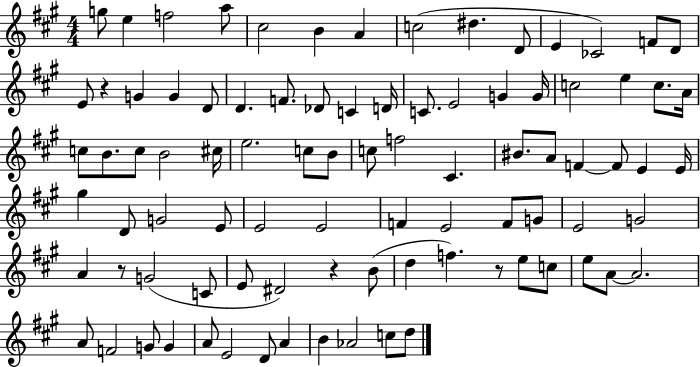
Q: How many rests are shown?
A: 4